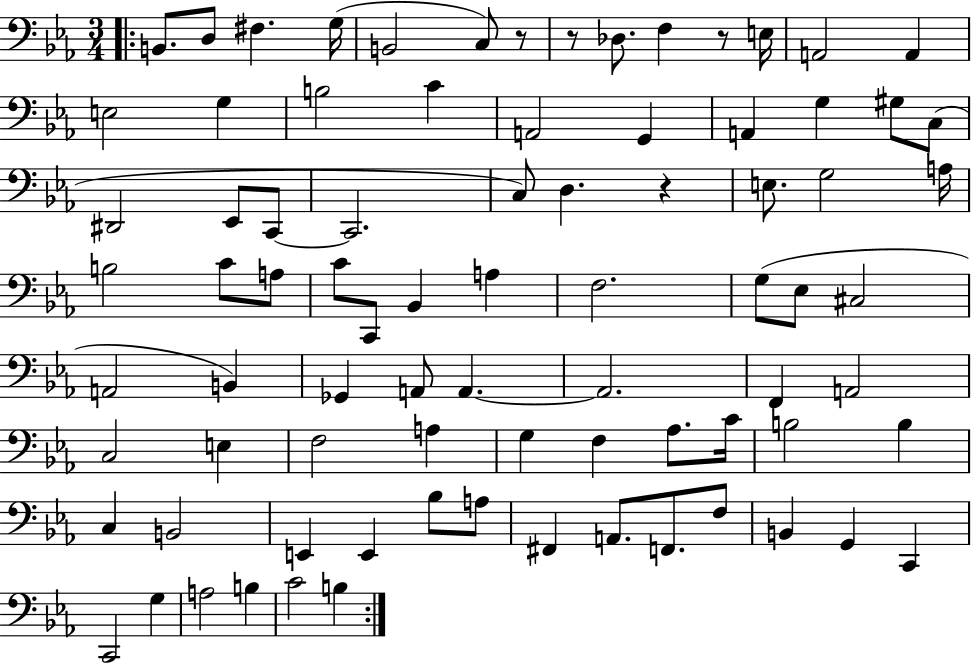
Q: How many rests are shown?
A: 4